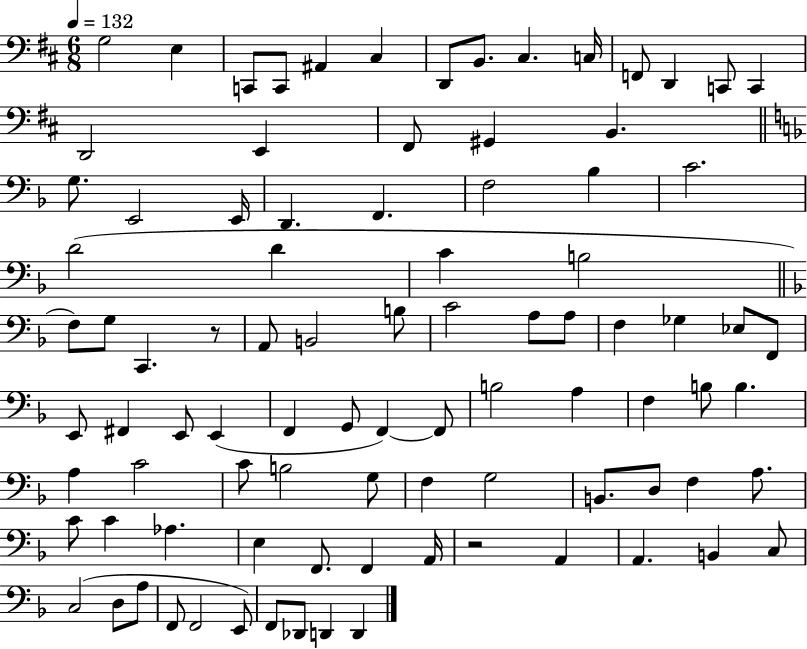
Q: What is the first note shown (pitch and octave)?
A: G3